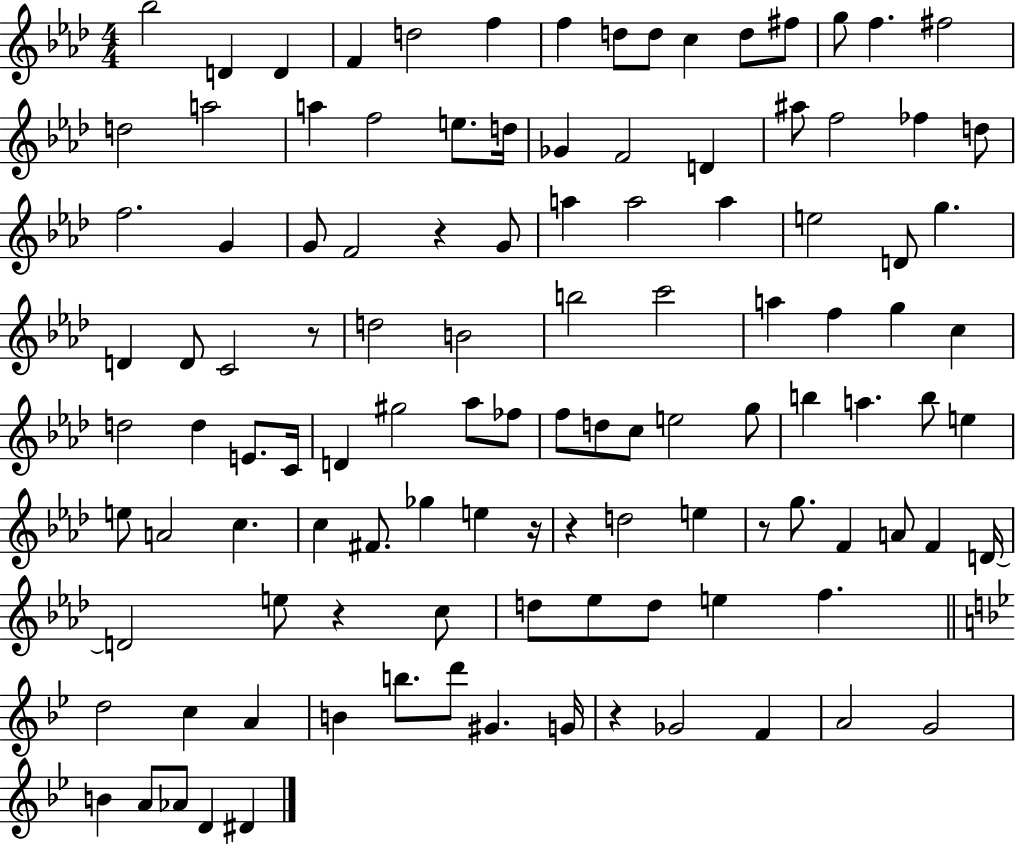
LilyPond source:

{
  \clef treble
  \numericTimeSignature
  \time 4/4
  \key aes \major
  bes''2 d'4 d'4 | f'4 d''2 f''4 | f''4 d''8 d''8 c''4 d''8 fis''8 | g''8 f''4. fis''2 | \break d''2 a''2 | a''4 f''2 e''8. d''16 | ges'4 f'2 d'4 | ais''8 f''2 fes''4 d''8 | \break f''2. g'4 | g'8 f'2 r4 g'8 | a''4 a''2 a''4 | e''2 d'8 g''4. | \break d'4 d'8 c'2 r8 | d''2 b'2 | b''2 c'''2 | a''4 f''4 g''4 c''4 | \break d''2 d''4 e'8. c'16 | d'4 gis''2 aes''8 fes''8 | f''8 d''8 c''8 e''2 g''8 | b''4 a''4. b''8 e''4 | \break e''8 a'2 c''4. | c''4 fis'8. ges''4 e''4 r16 | r4 d''2 e''4 | r8 g''8. f'4 a'8 f'4 d'16~ | \break d'2 e''8 r4 c''8 | d''8 ees''8 d''8 e''4 f''4. | \bar "||" \break \key bes \major d''2 c''4 a'4 | b'4 b''8. d'''8 gis'4. g'16 | r4 ges'2 f'4 | a'2 g'2 | \break b'4 a'8 aes'8 d'4 dis'4 | \bar "|."
}